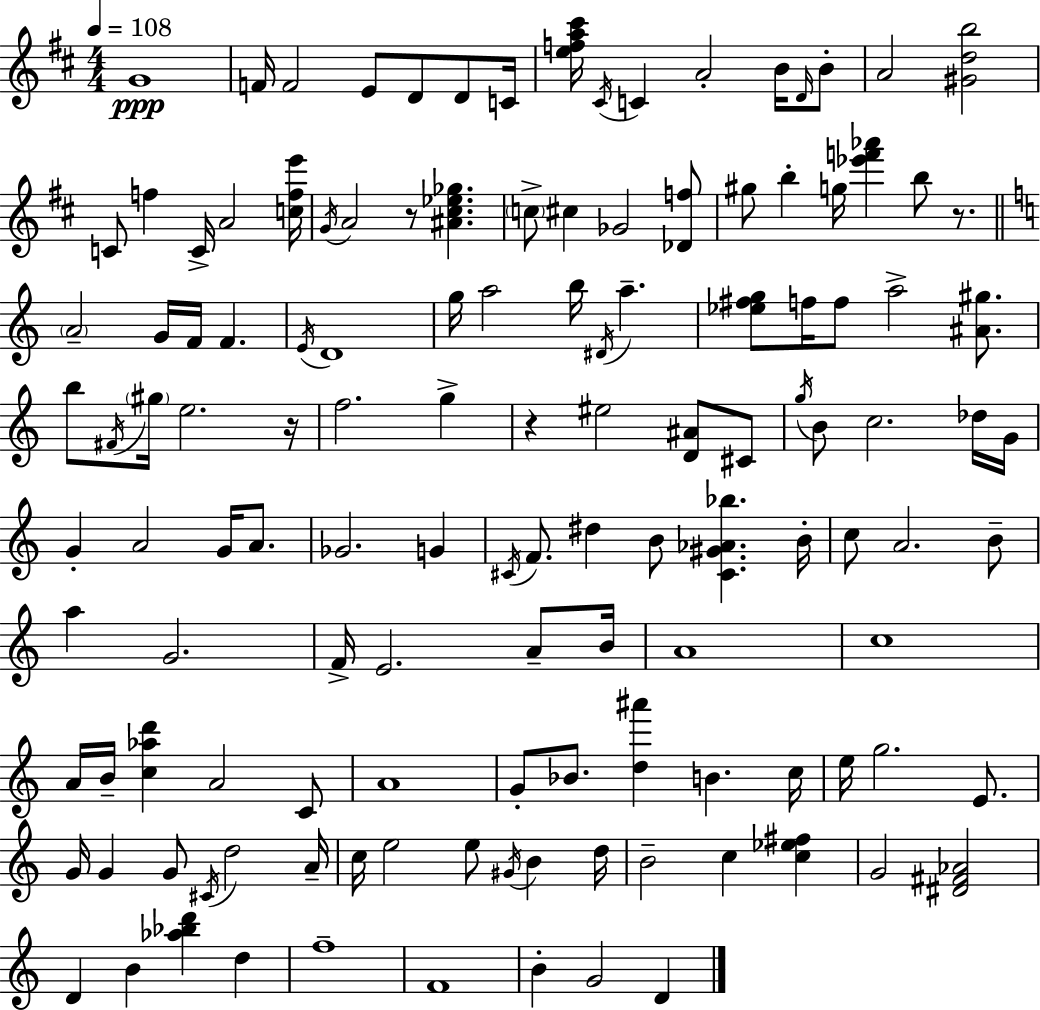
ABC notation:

X:1
T:
M:4/4
L:1/8
Q:1/4=108
K:D
!ppp!G8 | =F/2 =F4 E D D =C/2 | [e=fac']/2 {/C/2} =C2 .A4 B/2 {D/2} .B | A4 [^Gdb]4 |
=C =f2 !accent!=C/2 A4 [=c=fe']/2 | {/G/2} A4 z [^Ac_e_g]3 | !accent!=c ^c2 _G4 [_D=f] | ^g .b2 =g/2 [_e'=f'_a']2 b z3/2 ||
K:Am
!tenuto!A4 G/2 F/2 F3 | {/E/2} D8 | g/2 a4 b/2 {/^D/2} !tenuto!a3 | [_e^fg] =f/2 =f !accent!a4 [^A^g]3/2 |
b {/^F/2} ^g/2 e6 z/2 | f6 !accent!g2 | z2 ^e4 [D^A] ^C | {/g/2} B c6 _d/2 G/2 |
.G2 A4 G/2 A3/2 | _G6 =G2 | {/^C/2} F3/2 ^d2 B [^C^G_A_b]3 .=B/2 | c A6 !tenuto!B |
a2 G6 | !accent!F/2 E6 !tenuto!A B/2 | A8 | c8 |
A/2 !tenuto!B/2 [c_ad']2 =A4 C | A8 | .G _B3/2 [d^a']2 =B3 c/2 | e/2 g6 E3/2 |
G/2 G2 G {/^C/2} d4 !tenuto!A/2 | c/2 e4 e {/^G/2} B2 d/2 | !tenuto!B4 c2 [c_e^f]2 | G4 [^D^F_A]4 |
D2 B2 [_a_bd']2 d2 | !tenuto!f8 | F8 | .B2 G4 D2 |]